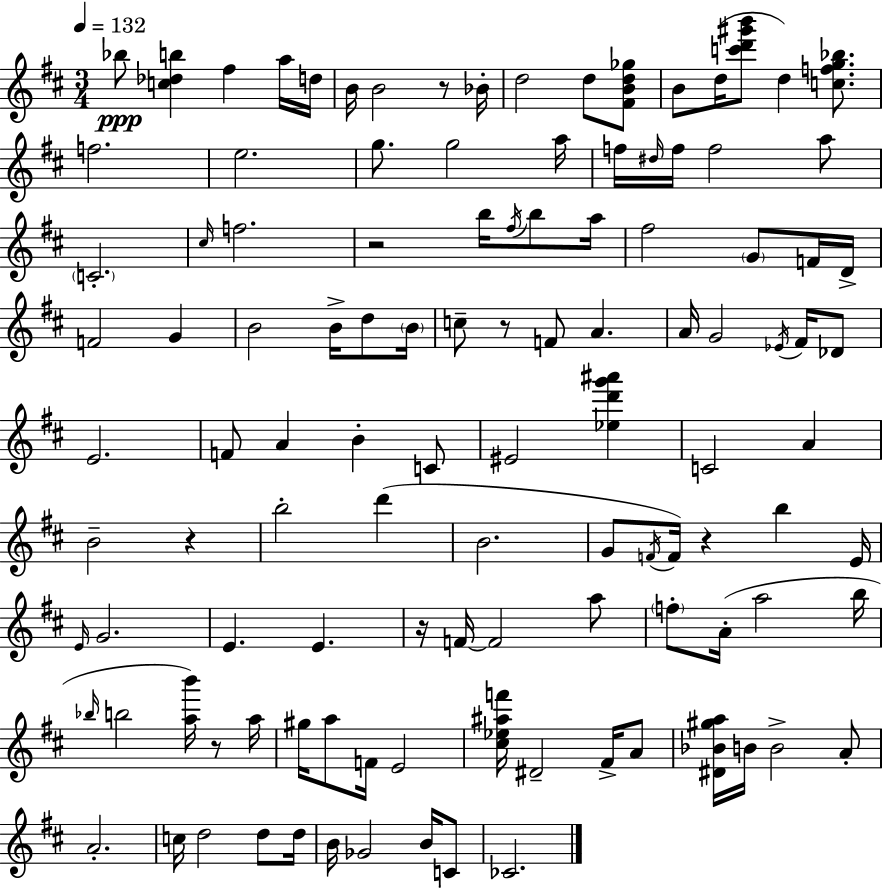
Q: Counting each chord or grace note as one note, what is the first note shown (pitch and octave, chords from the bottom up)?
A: Bb5